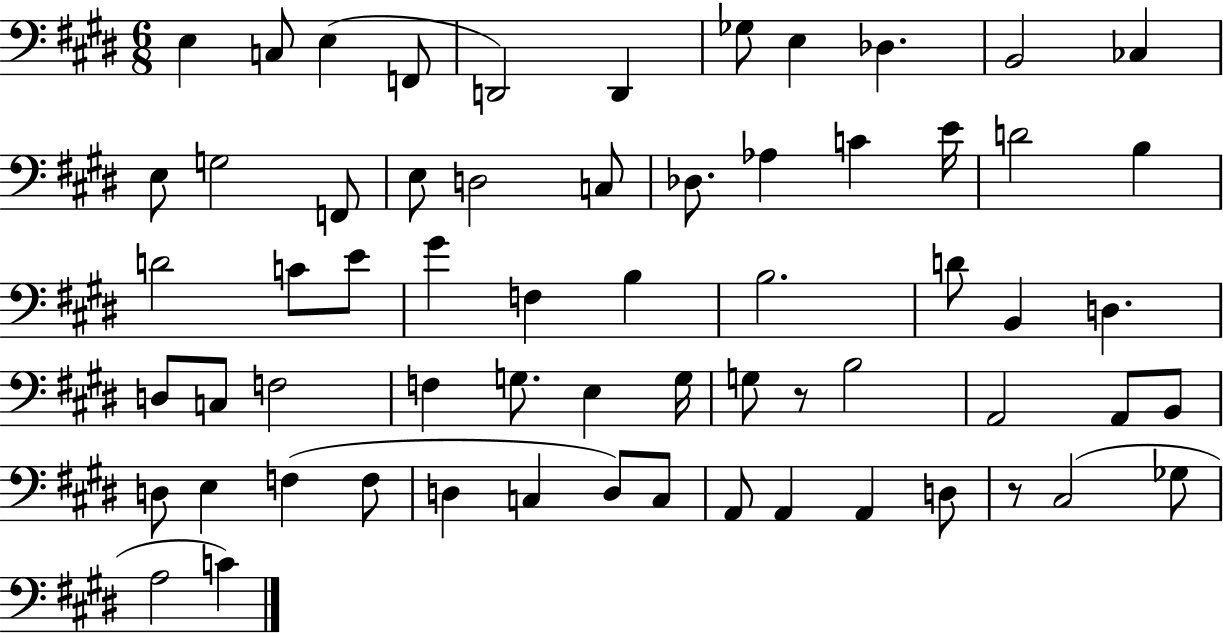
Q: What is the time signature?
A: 6/8